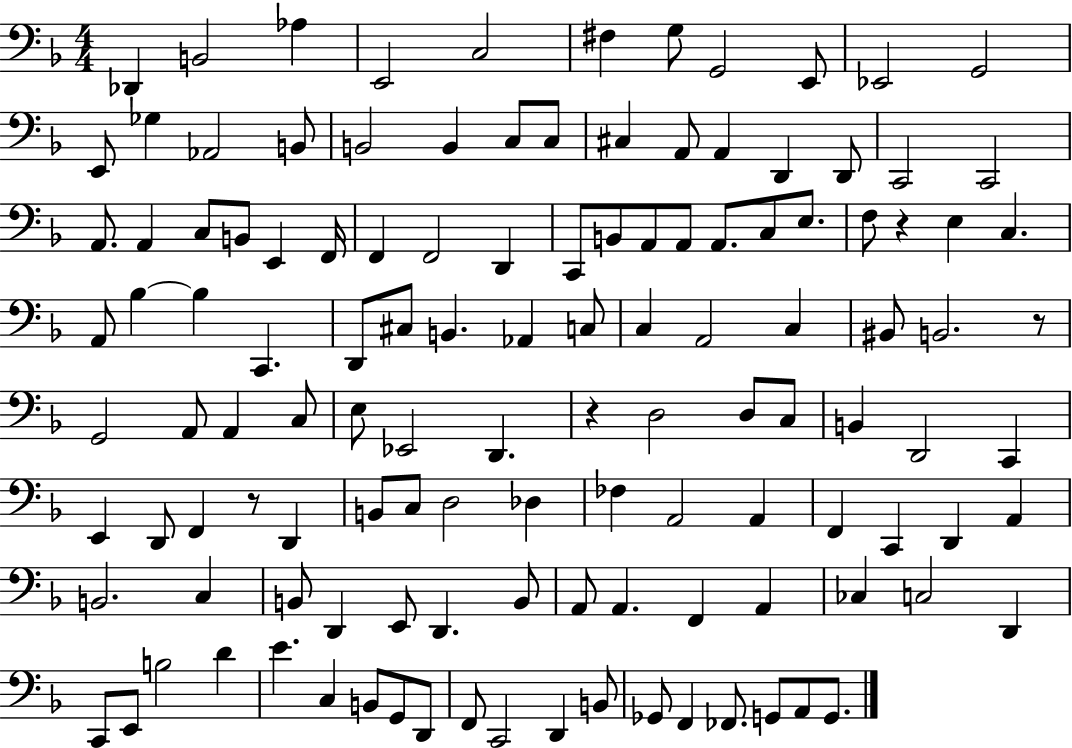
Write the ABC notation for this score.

X:1
T:
M:4/4
L:1/8
K:F clef=bass
_D,,2 =B,,4 _A,2 | E,,4 C,4 | ^F,2 G, G,,4 E,, | _E,,4 G,,4 |
E,, _G,2 _A,,4 =B,, | =B,,4 =B,,2 C, C, | ^C,2 A,, A,,2 D,,2 D,, | C,,4 C,,4 |
A,,3/2 A,,2 C, =B,, E,,2 F,,/2 | F,,2 F,,4 D,,2 | C,, =B,, A,, A,, A,,3/2 C, E,3/2 | F, z2 E,2 C,3 |
A,, B,2- B,2 C,,3 | D,, ^C, =B,,3 _A,,2 =C, | C,2 A,,4 C,2 | ^B,, =B,,6 z |
G,,4 A,, A,,2 C, | E, _E,,4 D,,3 | z2 D,4 D, C, | =B,,2 D,,4 C,,2 |
E,,2 D,, F,,2 z D,,2 | =B,, C, D,4 _D,2 | _F,2 A,,4 A,,2 | F,,2 C,,2 D,,2 A,,2 |
=B,,6 C,2 | =B,, D,,2 E,, D,,3 =B,, | A,, A,,3 F,,2 A,,2 | _C,2 =C,4 D,,2 |
C,, E,, =B,4 D2 | E3 C,2 =B,, G,, D,, | F,, C,,4 D,,2 =B,, | _G,, F,,2 _F,,3/2 =G,, A,, =G,,3/2 |]